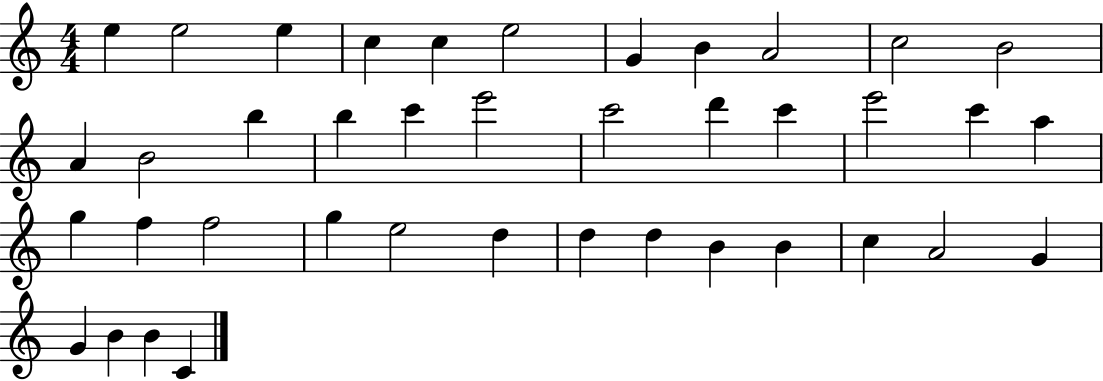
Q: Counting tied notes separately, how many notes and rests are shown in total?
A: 40